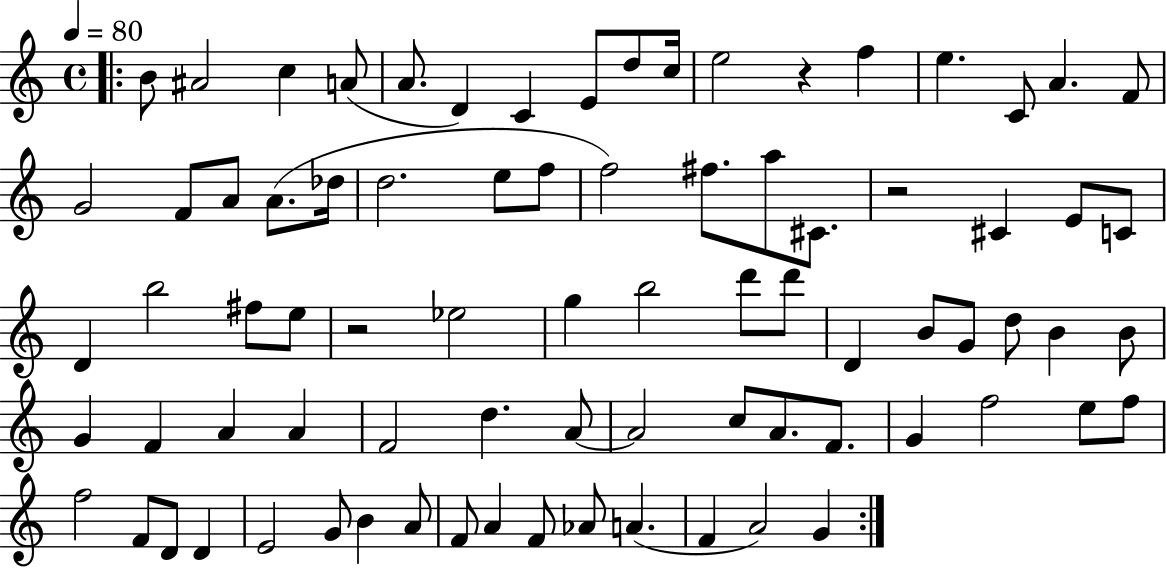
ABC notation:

X:1
T:
M:C
L:1/8
Q:1/4=80
K:C
|: B ^A4 c2 (=A | A3/2 D2) C2 E d c/2 | e4 z2 f2 | e3 C A3 F |
G4 F A (A3/2 _d/2 | d6 e f | f4) ^f3/2 a ^C3/2 | z4 ^C2 E =C |
D2 b4 ^f e | z4 _e4 | g2 b4 d' d' | D2 B G d B2 B |
G2 F2 A2 A2 | F4 d3 A- | A4 c A3/2 F3/2 | G2 f4 e f |
f4 F D D2 | E4 G B2 A | F A2 F _A (=A3 | F2 A4) G2 :|